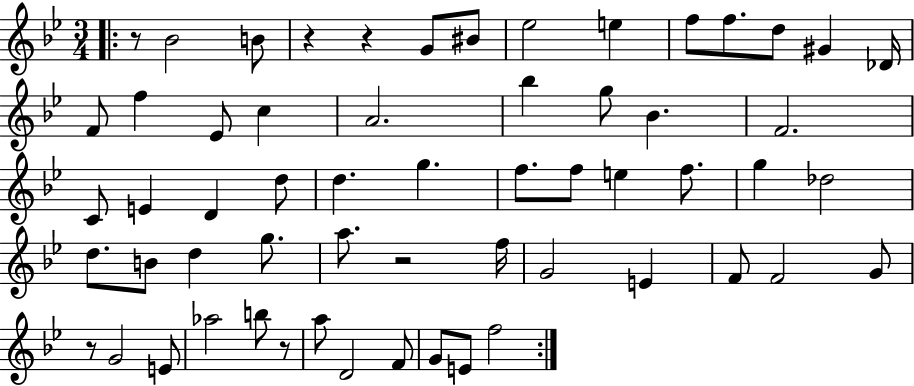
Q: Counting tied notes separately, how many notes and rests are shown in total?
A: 59